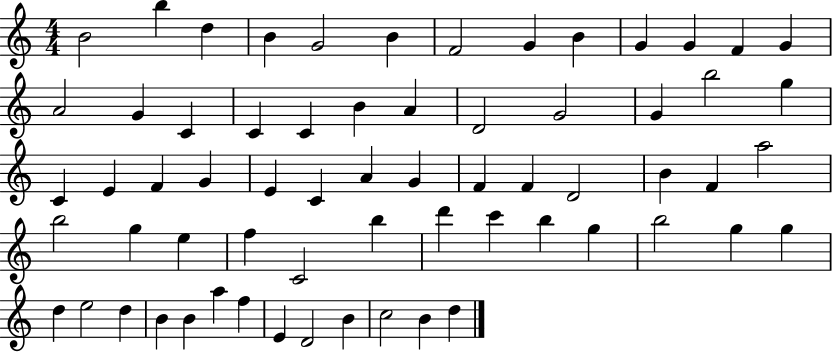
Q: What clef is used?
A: treble